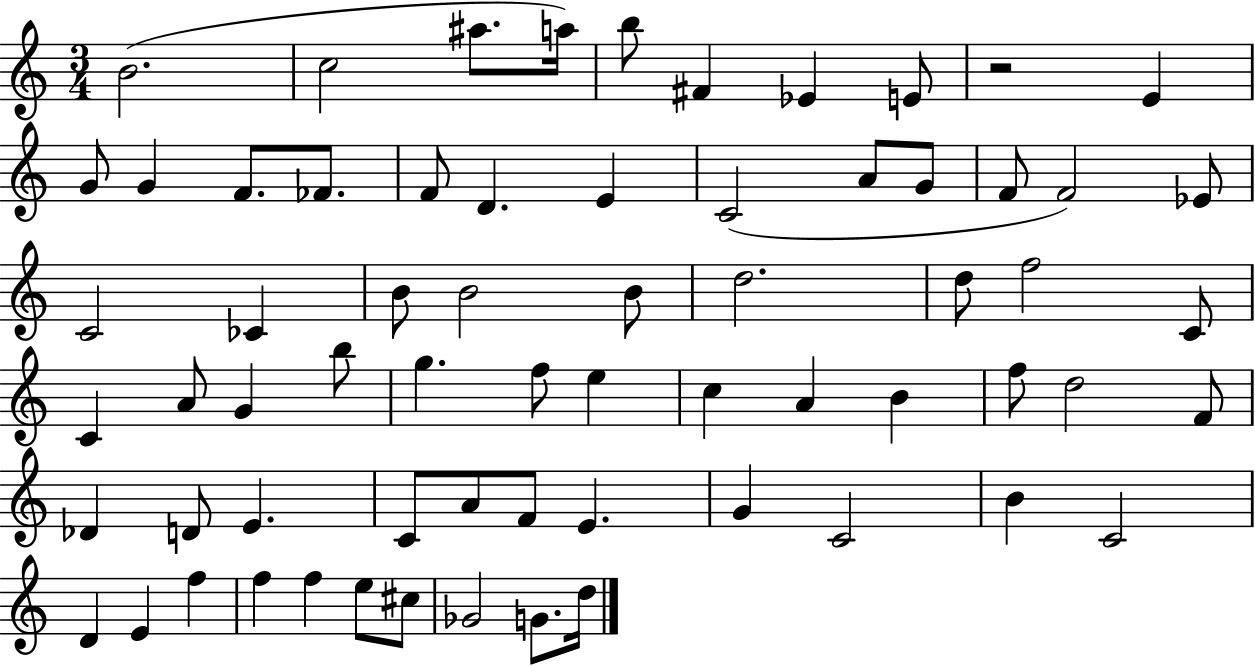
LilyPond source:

{
  \clef treble
  \numericTimeSignature
  \time 3/4
  \key c \major
  b'2.( | c''2 ais''8. a''16) | b''8 fis'4 ees'4 e'8 | r2 e'4 | \break g'8 g'4 f'8. fes'8. | f'8 d'4. e'4 | c'2( a'8 g'8 | f'8 f'2) ees'8 | \break c'2 ces'4 | b'8 b'2 b'8 | d''2. | d''8 f''2 c'8 | \break c'4 a'8 g'4 b''8 | g''4. f''8 e''4 | c''4 a'4 b'4 | f''8 d''2 f'8 | \break des'4 d'8 e'4. | c'8 a'8 f'8 e'4. | g'4 c'2 | b'4 c'2 | \break d'4 e'4 f''4 | f''4 f''4 e''8 cis''8 | ges'2 g'8. d''16 | \bar "|."
}